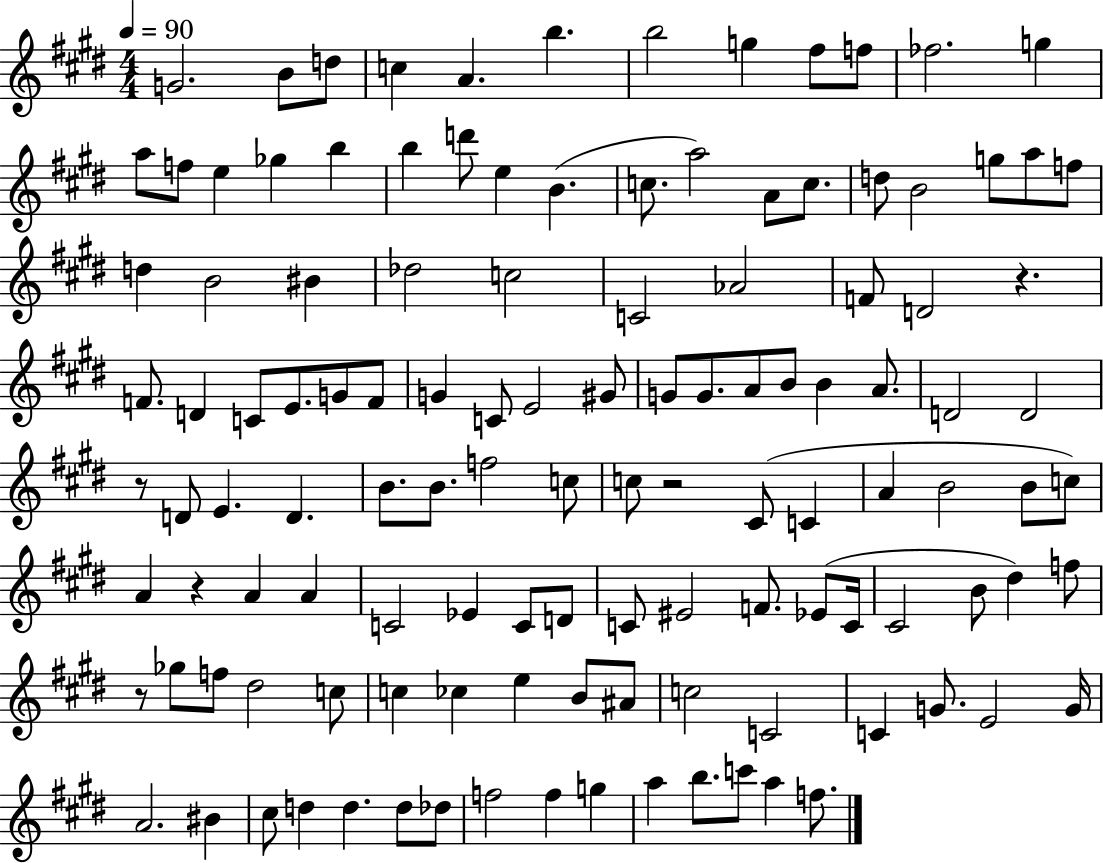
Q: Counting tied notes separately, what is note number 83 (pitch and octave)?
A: C4